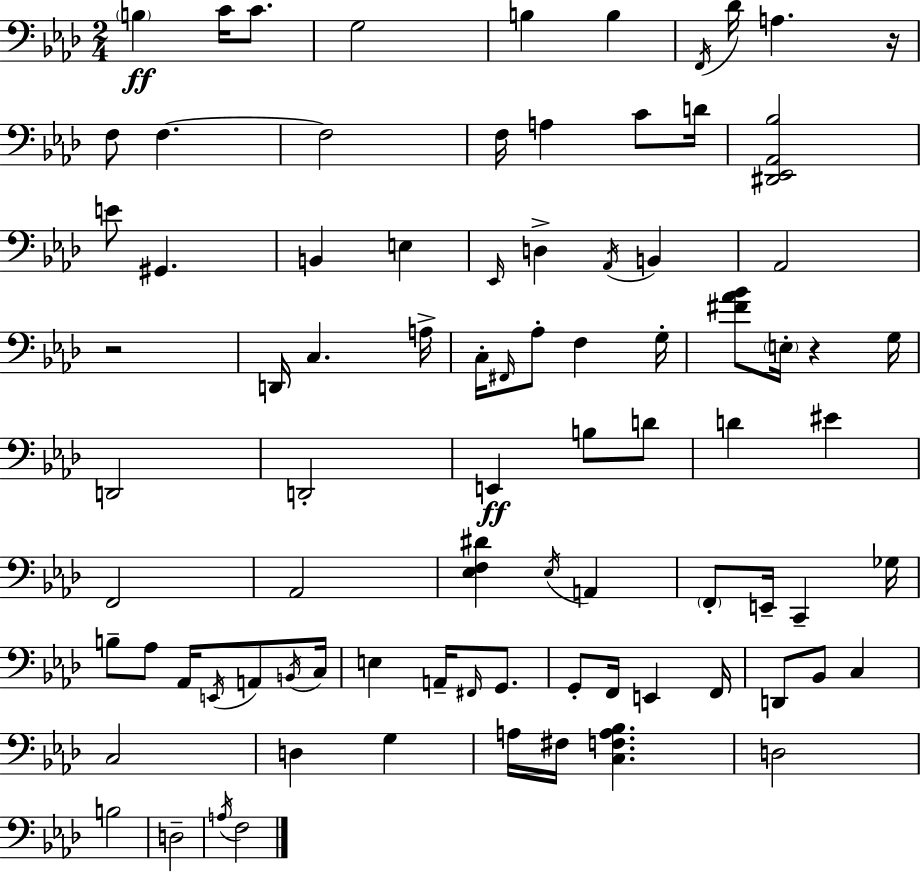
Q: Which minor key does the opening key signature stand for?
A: F minor